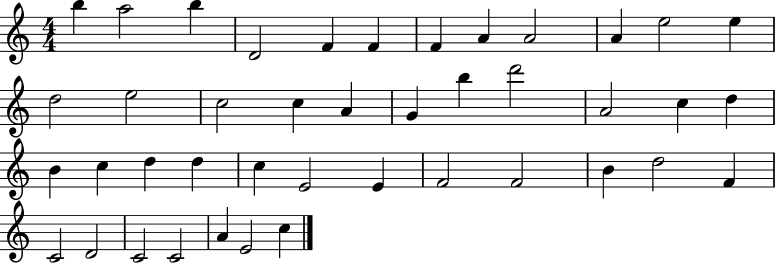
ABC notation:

X:1
T:
M:4/4
L:1/8
K:C
b2 a4 b2 | D4 F2 F2 | F2 A2 A4 | A2 e4 e2 |
d4 e4 | c4 c2 A2 | G2 b2 d'4 | A4 c2 d2 |
B2 c2 d2 d2 | c2 E4 E2 | F4 F4 | B2 d4 F2 |
C4 D4 | C4 C4 | A2 E4 c2 |]